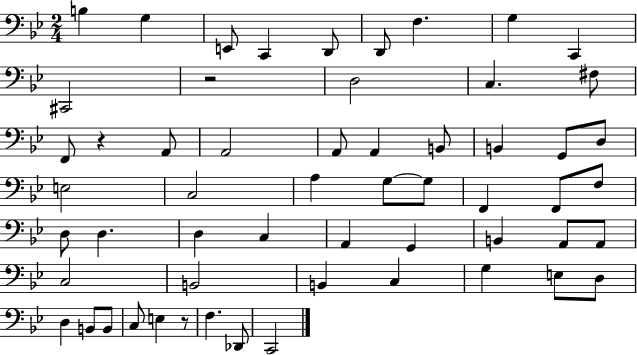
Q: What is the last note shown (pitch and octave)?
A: C2